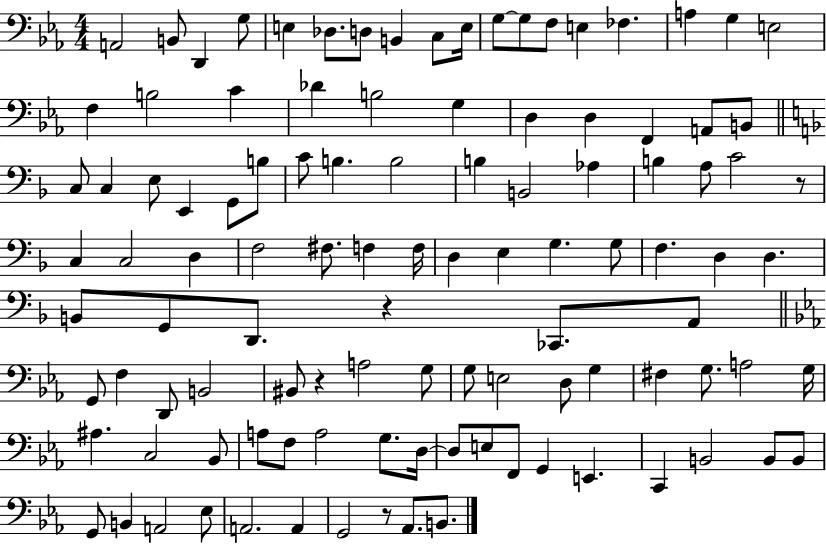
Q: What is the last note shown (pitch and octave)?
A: B2